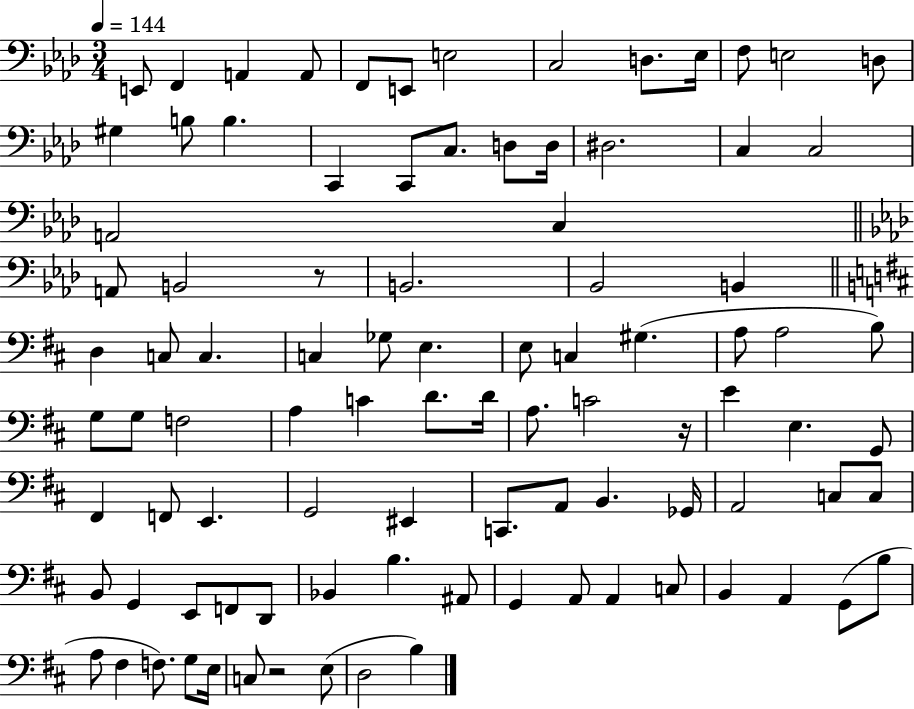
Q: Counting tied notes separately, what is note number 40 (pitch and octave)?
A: G#3